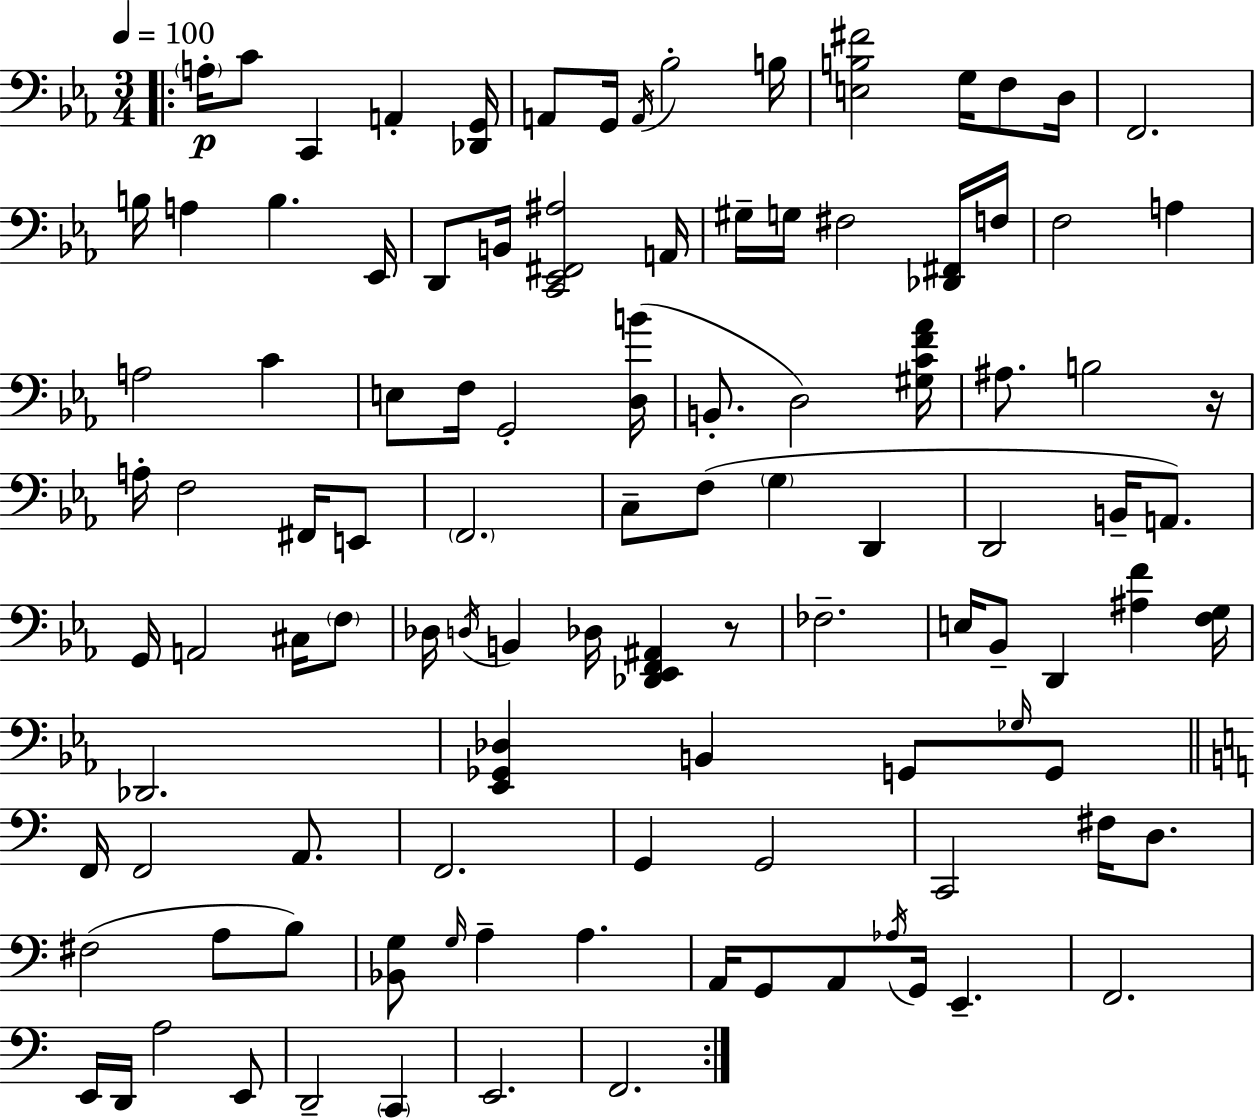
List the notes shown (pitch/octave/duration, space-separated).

A3/s C4/e C2/q A2/q [Db2,G2]/s A2/e G2/s {A2/s} Bb3/h B3/s [E3,B3,F#4]/h G3/s F3/e D3/s F2/h. B3/s A3/q B3/q. Eb2/s D2/e B2/s [C2,Eb2,F#2,A#3]/h A2/s G#3/s G3/s F#3/h [Db2,F#2]/s F3/s F3/h A3/q A3/h C4/q E3/e F3/s G2/h [D3,B4]/s B2/e. D3/h [G#3,C4,F4,Ab4]/s A#3/e. B3/h R/s A3/s F3/h F#2/s E2/e F2/h. C3/e F3/e G3/q D2/q D2/h B2/s A2/e. G2/s A2/h C#3/s F3/e Db3/s {D3/s} B2/q Db3/s [Db2,Eb2,F2,A#2]/q R/e Fb3/h. E3/s Bb2/e D2/q [A#3,F4]/q [F3,G3]/s Db2/h. [Eb2,Gb2,Db3]/q B2/q G2/e {Gb3/s} G2/e F2/s F2/h A2/e. F2/h. G2/q G2/h C2/h F#3/s D3/e. F#3/h A3/e B3/e [Bb2,G3]/e {G3/s} A3/q A3/q. A2/s G2/e A2/e {Ab3/s} G2/s E2/q. F2/h. E2/s D2/s A3/h E2/e D2/h C2/q E2/h. F2/h.